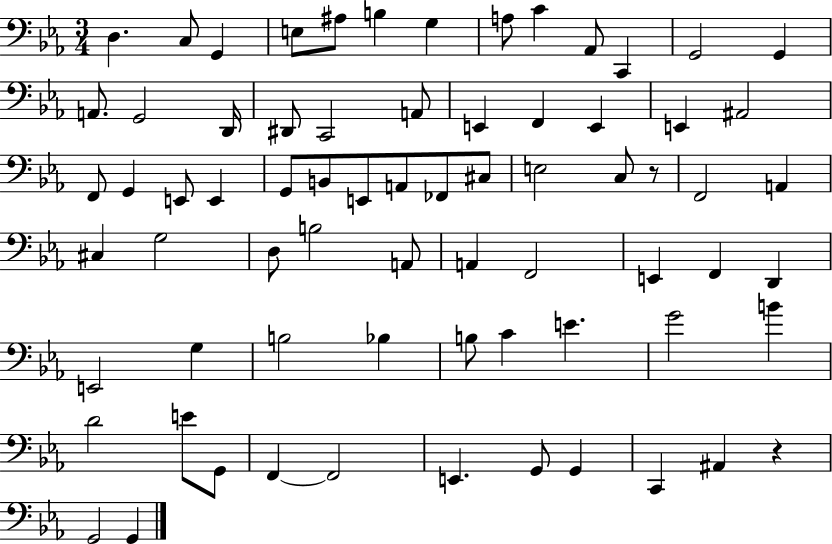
X:1
T:
M:3/4
L:1/8
K:Eb clef=bass
D,3 C, G,,2 | =E, ^A, =B,2 G,2 | =A, C2 _A,, C,,2 | G,,4 G,,2 |
=A,,3/2 G,,4 D,,/2 | ^D,, C,,4 =A,, | =E,,2 F,,2 =E,,2 | =E,,2 ^A,,4 |
F,, G,,2 =E,, =E,,2 | G,, =B,, =E,, =A,, _F,, ^C, | =E,4 C, z | F,,4 =A,,2 |
^C,2 G,4 | D, =B,4 =A,, | =A,,2 F,,4 | =E,,2 F,,2 D,,2 |
=E,,4 G,2 | =B,4 _B,2 | =B, C2 =E3 | G4 =B2 |
D4 =E G,, | F,,2- F,,4 | =E,,3 G,, G,,2 | C,,2 ^A,,2 z2 |
G,,4 G,,2 |]